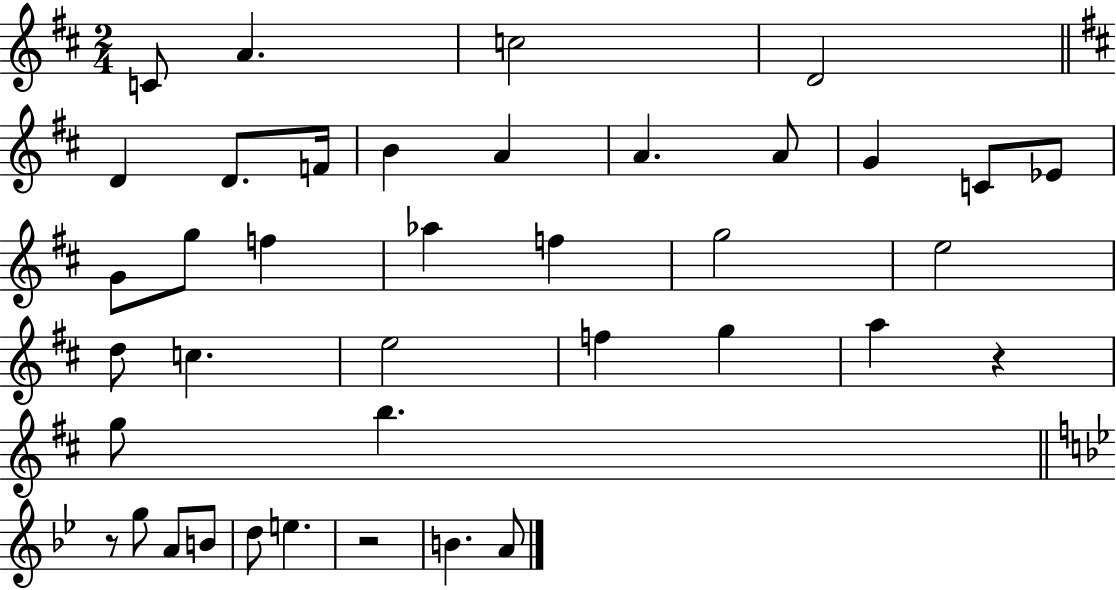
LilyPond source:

{
  \clef treble
  \numericTimeSignature
  \time 2/4
  \key d \major
  c'8 a'4. | c''2 | d'2 | \bar "||" \break \key b \minor d'4 d'8. f'16 | b'4 a'4 | a'4. a'8 | g'4 c'8 ees'8 | \break g'8 g''8 f''4 | aes''4 f''4 | g''2 | e''2 | \break d''8 c''4. | e''2 | f''4 g''4 | a''4 r4 | \break g''8 b''4. | \bar "||" \break \key bes \major r8 g''8 a'8 b'8 | d''8 e''4. | r2 | b'4. a'8 | \break \bar "|."
}